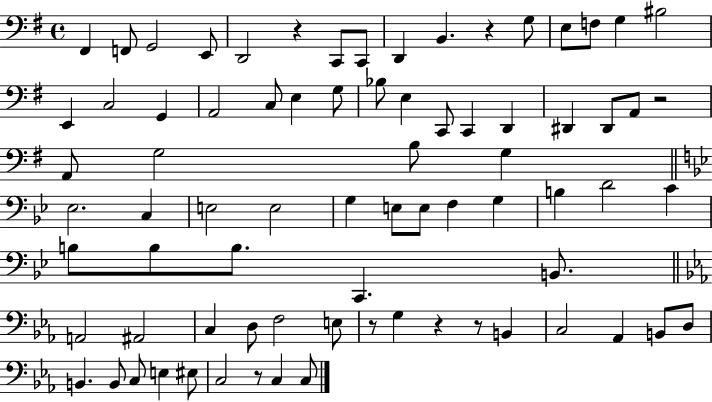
X:1
T:
M:C
L:1/8
K:G clef=bass
F,,2 =F,, G,,4 E,, | D,,4 z2 C,, C,, | D,,2 B,,3 z2 G, | E, =F, G,2 ^B,4 |
E,,2 C,4 G,,2 | A,,4 C, E,2 G, | _B, E,2 C,, C,,2 D,,2 | ^D,,2 ^D,, A,, z4 |
A,, G,4 B, G,2 ||
K:Bb clef=bass
E,6 C,2 | =E,4 =E,4 | G,2 =E, =E, F,2 G,2 | =B,2 D4 C2 |
=B, =B, =B,3/2 C,,3 =B,,3/2 ||
K:Eb clef=bass
=A,,4 ^A,,4 | C,2 D, F,4 =E, | z G,2 z2 z =B,,2 | C,4 A,,2 =B,, D, |
=B,,3 =B,, C, =E,2 ^E, | C,4 z C,2 C, |]